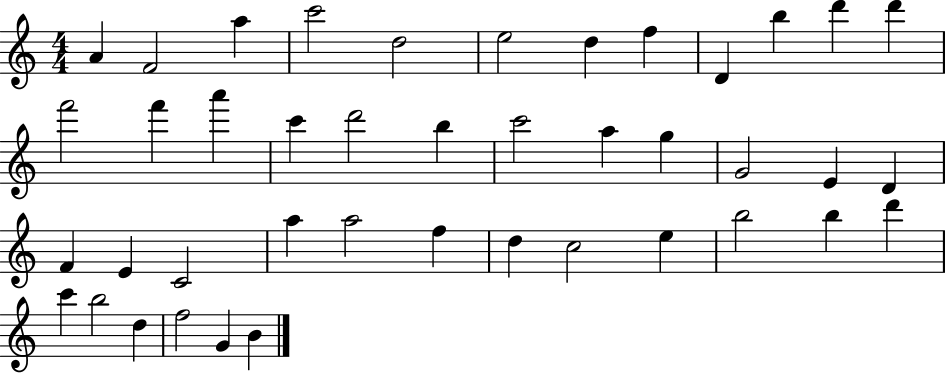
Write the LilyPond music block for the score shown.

{
  \clef treble
  \numericTimeSignature
  \time 4/4
  \key c \major
  a'4 f'2 a''4 | c'''2 d''2 | e''2 d''4 f''4 | d'4 b''4 d'''4 d'''4 | \break f'''2 f'''4 a'''4 | c'''4 d'''2 b''4 | c'''2 a''4 g''4 | g'2 e'4 d'4 | \break f'4 e'4 c'2 | a''4 a''2 f''4 | d''4 c''2 e''4 | b''2 b''4 d'''4 | \break c'''4 b''2 d''4 | f''2 g'4 b'4 | \bar "|."
}